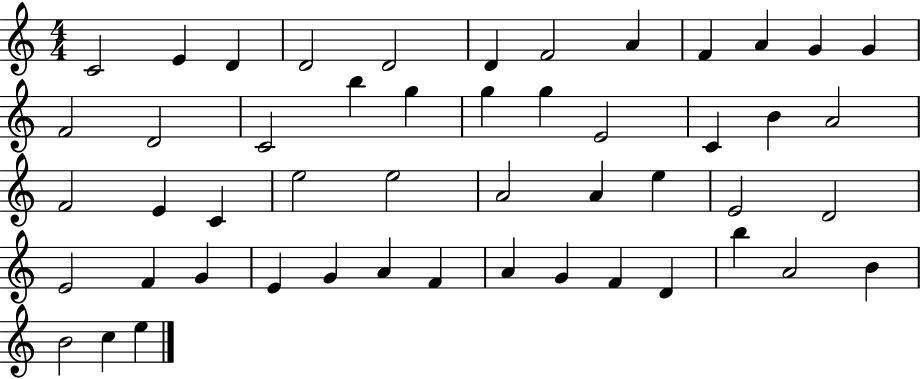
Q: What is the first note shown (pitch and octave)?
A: C4